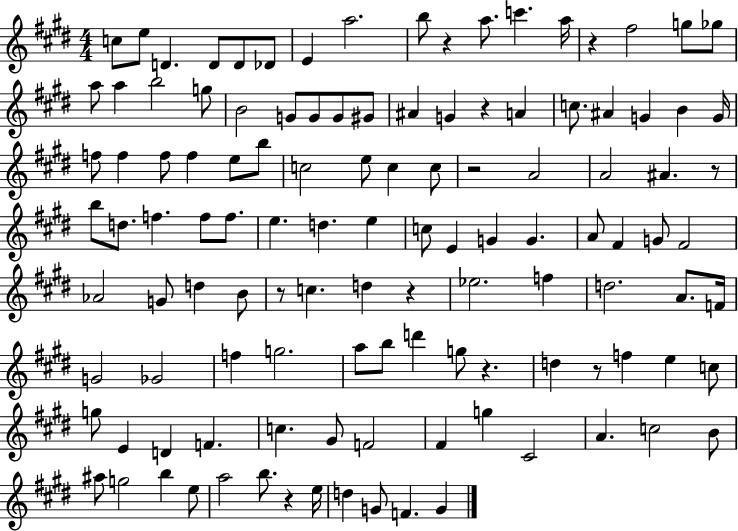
{
  \clef treble
  \numericTimeSignature
  \time 4/4
  \key e \major
  c''8 e''8 d'4. d'8 d'8 des'8 | e'4 a''2. | b''8 r4 a''8. c'''4. a''16 | r4 fis''2 g''8 ges''8 | \break a''8 a''4 b''2 g''8 | b'2 g'8 g'8 g'8 gis'8 | ais'4 g'4 r4 a'4 | c''8. ais'4 g'4 b'4 g'16 | \break f''8 f''4 f''8 f''4 e''8 b''8 | c''2 e''8 c''4 c''8 | r2 a'2 | a'2 ais'4. r8 | \break b''8 d''8. f''4. f''8 f''8. | e''4. d''4. e''4 | c''8 e'4 g'4 g'4. | a'8 fis'4 g'8 fis'2 | \break aes'2 g'8 d''4 b'8 | r8 c''4. d''4 r4 | ees''2. f''4 | d''2. a'8. f'16 | \break g'2 ges'2 | f''4 g''2. | a''8 b''8 d'''4 g''8 r4. | d''4 r8 f''4 e''4 c''8 | \break g''8 e'4 d'4 f'4. | c''4. gis'8 f'2 | fis'4 g''4 cis'2 | a'4. c''2 b'8 | \break ais''8 g''2 b''4 e''8 | a''2 b''8. r4 e''16 | d''4 g'8 f'4. g'4 | \bar "|."
}